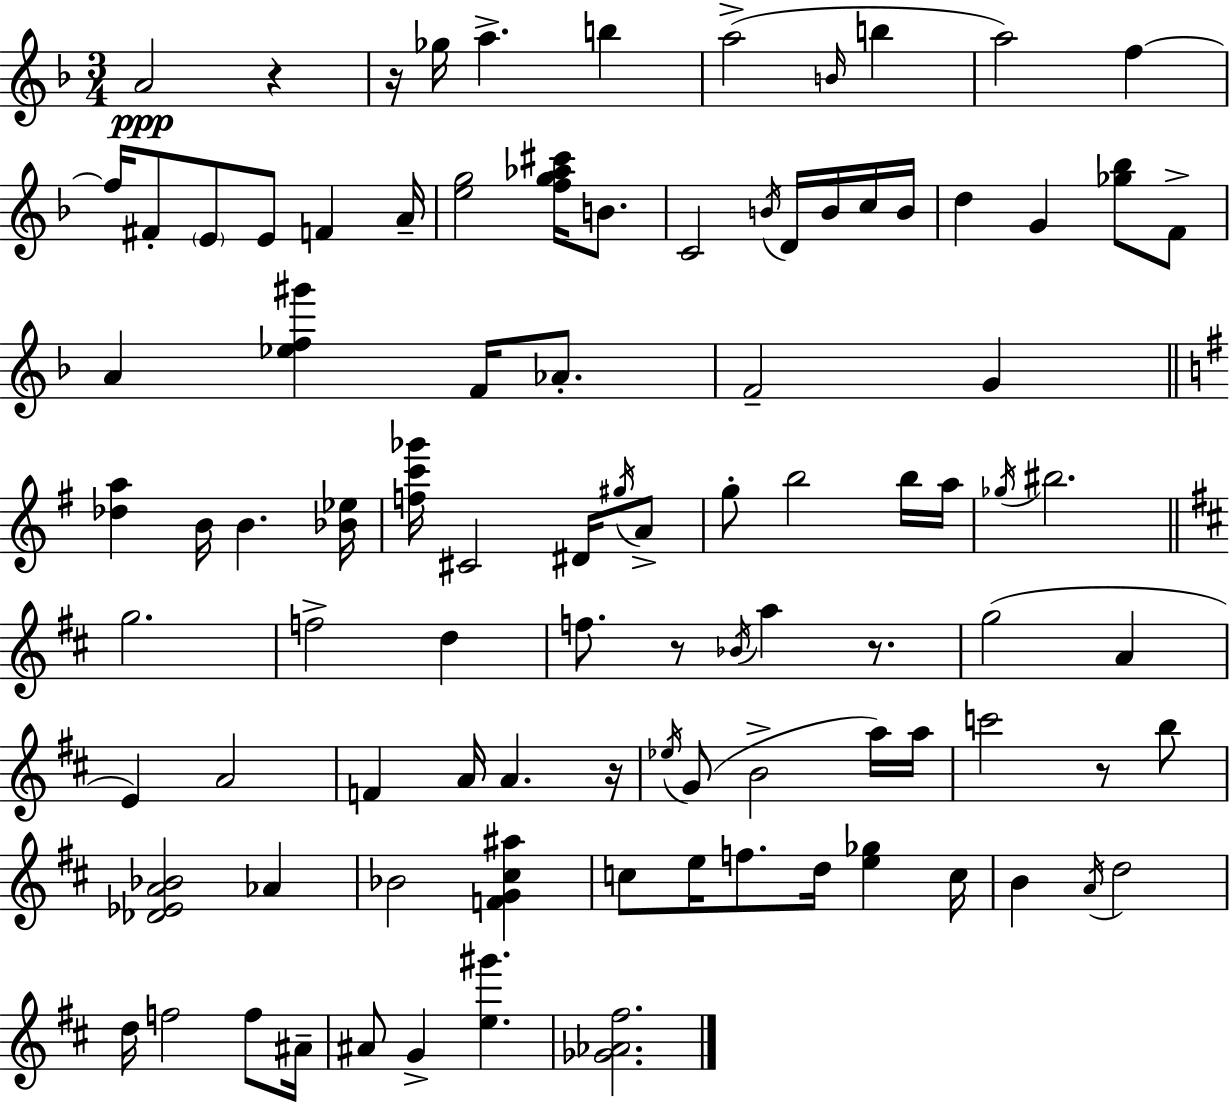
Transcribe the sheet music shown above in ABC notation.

X:1
T:
M:3/4
L:1/8
K:Dm
!ppp!A4 z2 | z/2 _g/2 !accent!a3 =b2 | (!accent!a4 {=B/2} =b2 | a4) f2- |
f/2 .^F E E =F2 !tenuto!A/2 | [eg]4 [fg_a^c']/2 =B3/2 | C4 {/=B/2} D/2 =B/2 c/2 =B/2 | d2 G2 [_gb] !accent!F |
A2 [_ef^g']2 F/2 ._A3/2 | !tenuto!F4 G2 ||
K:G
[_da]2 B/2 B3 [_B_e]/2 | [=fc'_g']/2 ^C4 ^D/2 {/^g/2} !accent!A | .g b4 b/2 a/2 | {/_g/2} ^b6 ||
K:D
g6 | !accent!=f4 d2 | =f3/2 z {/_B/2} a2 z3/2 | (g4 A2 |
E2) A4 | =F2 A/2 A3 z/2 | {/_e/2} (G !accent!B4 a/2) a/2 | =c'4 z b |
[_D_EA_B]4 _A2 | _B4 [=FGc^a]2 | =c e/2 =f3/2 d/2 [e_g]2 =c/2 | B2 {/A/2} d4 |
d/2 =f4 =f !tenuto!^A/2 | ^A !accent!G2 [e^g']3 | [_G_Af]6 |]